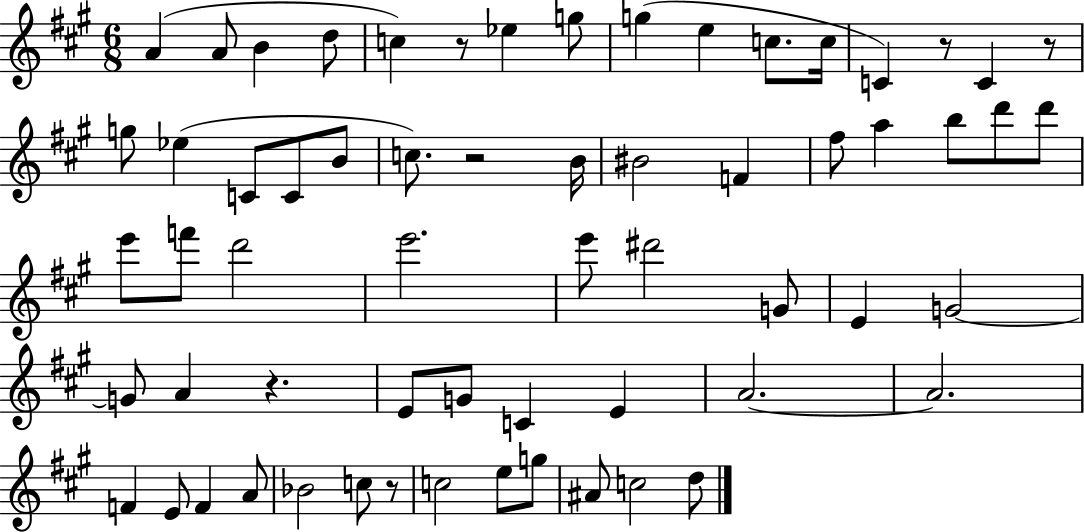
{
  \clef treble
  \numericTimeSignature
  \time 6/8
  \key a \major
  a'4( a'8 b'4 d''8 | c''4) r8 ees''4 g''8 | g''4( e''4 c''8. c''16 | c'4) r8 c'4 r8 | \break g''8 ees''4( c'8 c'8 b'8 | c''8.) r2 b'16 | bis'2 f'4 | fis''8 a''4 b''8 d'''8 d'''8 | \break e'''8 f'''8 d'''2 | e'''2. | e'''8 dis'''2 g'8 | e'4 g'2~ | \break g'8 a'4 r4. | e'8 g'8 c'4 e'4 | a'2.~ | a'2. | \break f'4 e'8 f'4 a'8 | bes'2 c''8 r8 | c''2 e''8 g''8 | ais'8 c''2 d''8 | \break \bar "|."
}